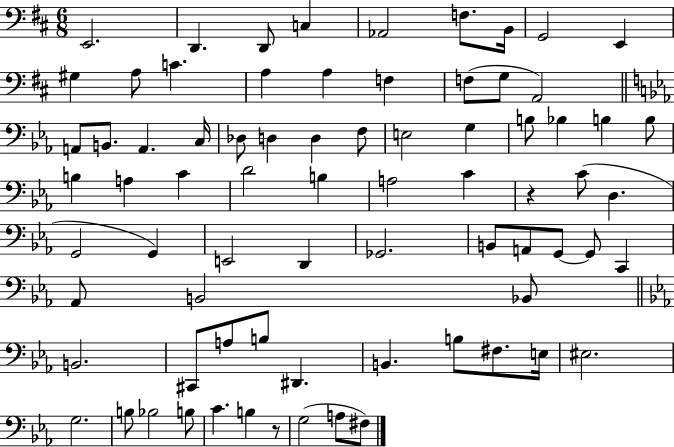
E2/h. D2/q. D2/e C3/q Ab2/h F3/e. B2/s G2/h E2/q G#3/q A3/e C4/q. A3/q A3/q F3/q F3/e G3/e A2/h A2/e B2/e. A2/q. C3/s Db3/e D3/q D3/q F3/e E3/h G3/q B3/e Bb3/q B3/q B3/e B3/q A3/q C4/q D4/h B3/q A3/h C4/q R/q C4/e D3/q. G2/h G2/q E2/h D2/q Gb2/h. B2/e A2/e G2/e G2/e C2/q Ab2/e B2/h Bb2/e B2/h. C#2/e A3/e B3/e D#2/q. B2/q. B3/e F#3/e. E3/s E#3/h. G3/h. B3/e Bb3/h B3/e C4/q. B3/q R/e G3/h A3/e F#3/e